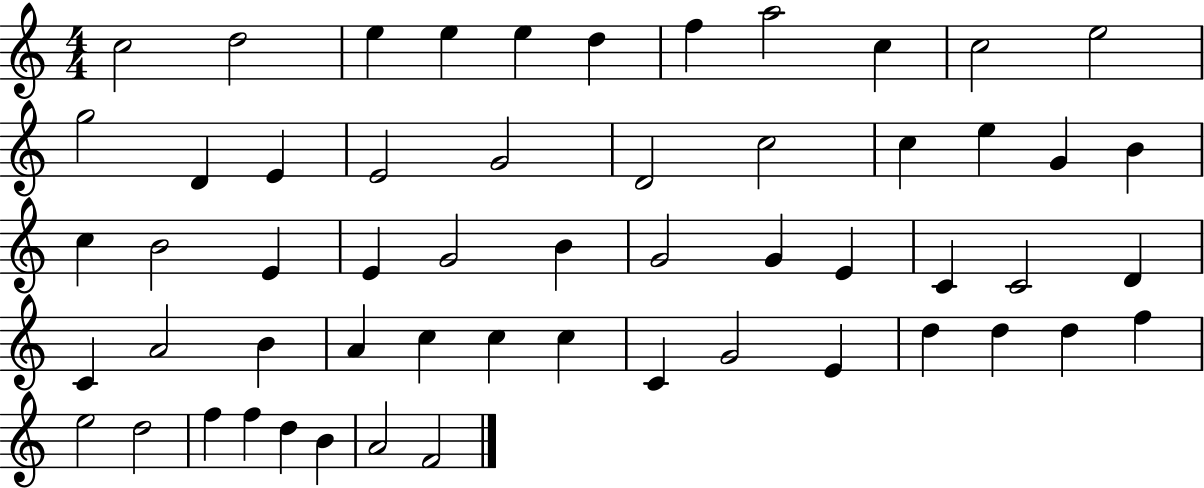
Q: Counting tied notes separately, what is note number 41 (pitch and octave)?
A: C5